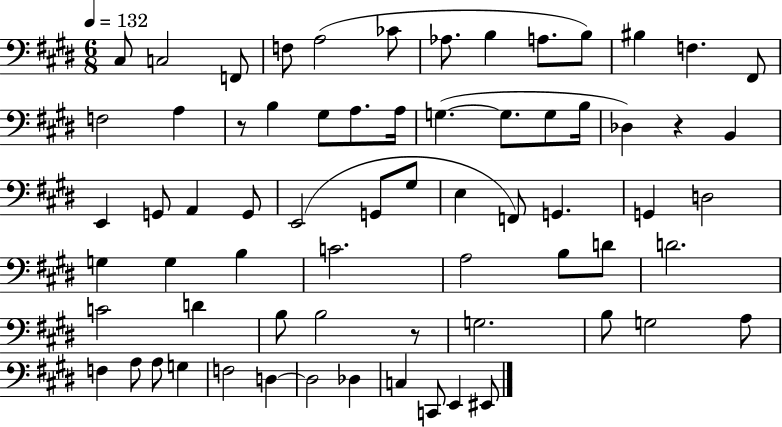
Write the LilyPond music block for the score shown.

{
  \clef bass
  \numericTimeSignature
  \time 6/8
  \key e \major
  \tempo 4 = 132
  cis8 c2 f,8 | f8 a2( ces'8 | aes8. b4 a8. b8) | bis4 f4. fis,8 | \break f2 a4 | r8 b4 gis8 a8. a16 | g4.~( g8. g8 b16 | des4) r4 b,4 | \break e,4 g,8 a,4 g,8 | e,2( g,8 gis8 | e4 f,8) g,4. | g,4 d2 | \break g4 g4 b4 | c'2. | a2 b8 d'8 | d'2. | \break c'2 d'4 | b8 b2 r8 | g2. | b8 g2 a8 | \break f4 a8 a8 g4 | f2 d4~ | d2 des4 | c4 c,8 e,4 eis,8 | \break \bar "|."
}